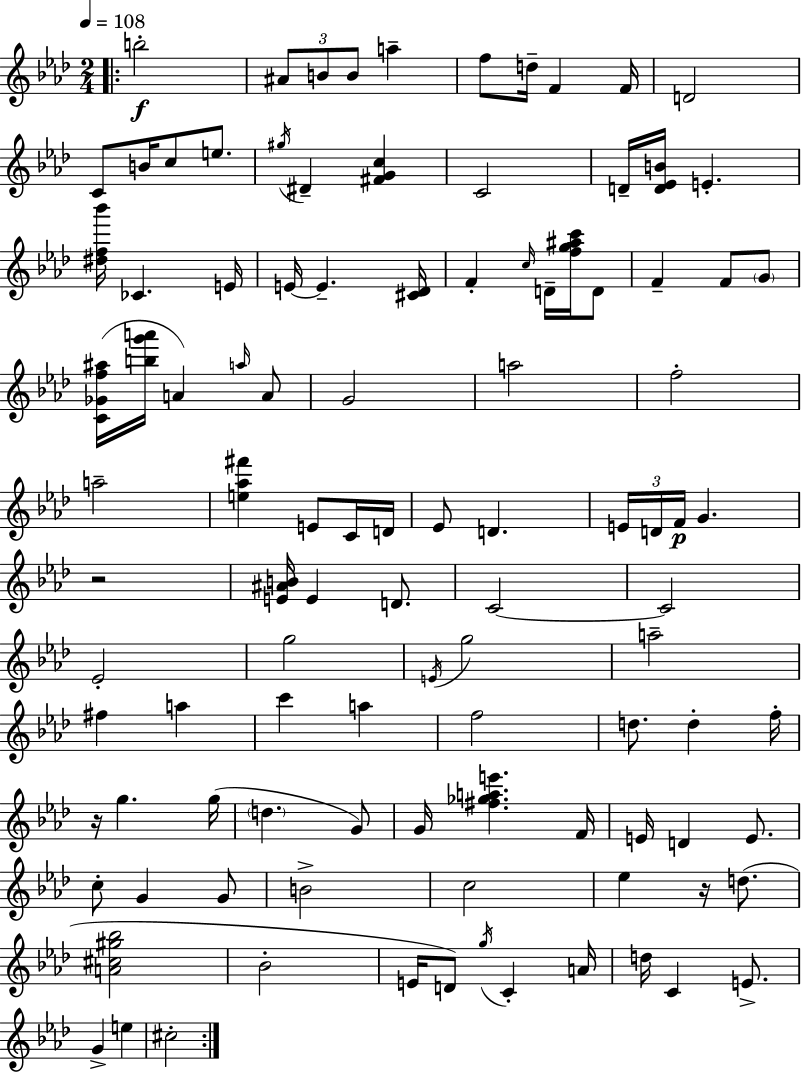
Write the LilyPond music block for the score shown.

{
  \clef treble
  \numericTimeSignature
  \time 2/4
  \key aes \major
  \tempo 4 = 108
  \repeat volta 2 { \bar ".|:" b''2-.\f | \tuplet 3/2 { ais'8 b'8 b'8 } a''4-- | f''8 d''16-- f'4 f'16 | d'2 | \break c'8 b'16 c''8 e''8. | \acciaccatura { gis''16 } dis'4-- <fis' g' c''>4 | c'2 | d'16-- <d' ees' b'>16 e'4.-. | \break <dis'' f'' bes'''>16 ces'4. e'16 | e'16~ e'4.-- <cis' des'>16 | f'4-. \grace { c''16 } d'16-- <f'' g'' ais'' c'''>16 d'8 | f'4-- f'8 \parenthesize g'8 | \break <c' ges' f'' ais''>16( <b'' g''' a'''>16 a'4) \grace { a''16 } a'8 | g'2 | a''2 | f''2-. | \break a''2-- | <e'' aes'' fis'''>4 e'8 c'16 d'16 | ees'8 d'4. | \tuplet 3/2 { e'16 d'16 f'16\p } g'4. | \break r2 | <e' ais' b'>16 e'4 d'8. | c'2~ | c'2 | \break ees'2-. | g''2 | \acciaccatura { e'16 } g''2 | a''2-- | \break fis''4 a''4 | c'''4 a''4 | f''2 | d''8. d''4-. f''16-. | \break r16 g''4. g''16( | \parenthesize d''4. g'8) | g'16 <fis'' ges'' a'' e'''>4. f'16 | e'16 d'4 e'8. | \break c''8-. g'4 g'8 | b'2-> | c''2 | ees''4 r16 d''8.( | \break <a' cis'' gis'' bes''>2 | bes'2-. | e'16 d'8) \acciaccatura { g''16 } c'4-. a'16 | d''16 c'4 e'8.-> | \break g'4-> e''4 | cis''2-. | }
}